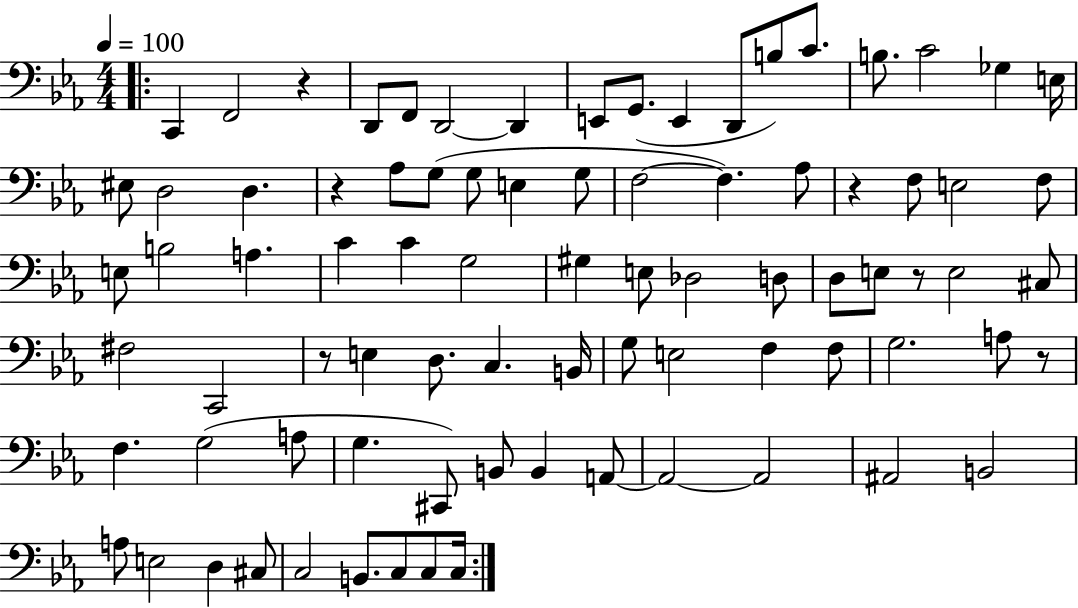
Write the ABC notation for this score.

X:1
T:
M:4/4
L:1/8
Q:1/4=100
K:Eb clef=bass
|: C,,2 F,,4 z2 | D,, F,, D,,4- D,,2 | =E,, (G,,3/2 =E,,2 D,, =B,) C3/2 | =B,3/2 C4 _G,2 =E,/2 |
^E, D,4 D,3 | z2 A, (G, G, =E,2 G, | F,4- F,3) A, | z2 F, =E,4 F, |
=E, =B,4 =A,3 | C2 C2 G,4 | ^G,2 =E, _D,4 =D, | D, =E, z =E,4 ^C, |
^F,4 C,,4 | z =E,2 D,3/2 C,3 =B,,/2 | G, =E,4 F,2 F, | G,6 =A, z |
F,3 (G,4 =A, | G,3 ^C,,) =B,, =B,,2 =A,,- | =A,,4- =A,,4 | ^A,,4 =B,,4 |
=A, =E,4 D,2 ^C, | C,4 =B,,3/2 C, C, C,/2 :|